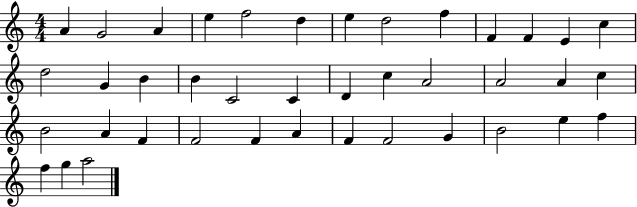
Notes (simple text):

A4/q G4/h A4/q E5/q F5/h D5/q E5/q D5/h F5/q F4/q F4/q E4/q C5/q D5/h G4/q B4/q B4/q C4/h C4/q D4/q C5/q A4/h A4/h A4/q C5/q B4/h A4/q F4/q F4/h F4/q A4/q F4/q F4/h G4/q B4/h E5/q F5/q F5/q G5/q A5/h